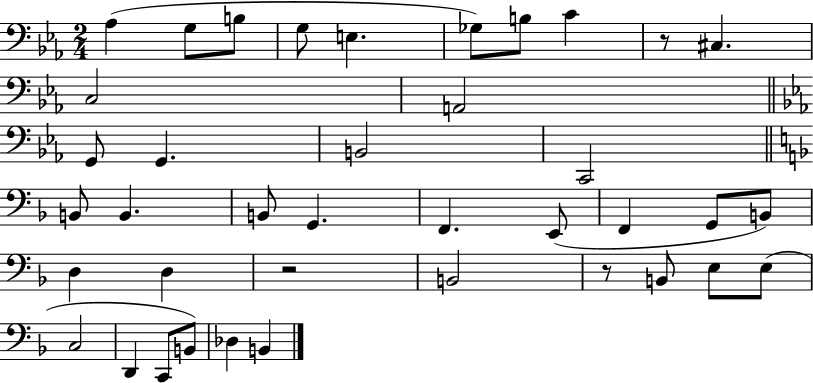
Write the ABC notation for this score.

X:1
T:
M:2/4
L:1/8
K:Eb clef=bass
(A,2 G, =B, | G, =E,3 | _G,) =B, C2 | z ^C,3 |
C,4 | =A,,4 ||
K:Eb clef=bass
G,, G,,3 | =B,,4 | C,,4 ||
K:F clef=bass
=B,, =B,,3 | =B,, G,,3 | F,,3 (E,, | F,,2 G,, =B,,) |
D,2 D,2 | z4 | =B,,4 | z =B,, E, (E, |
C,4 | D,,2 C,, =B,,) | _D,2 =B,,2 |]